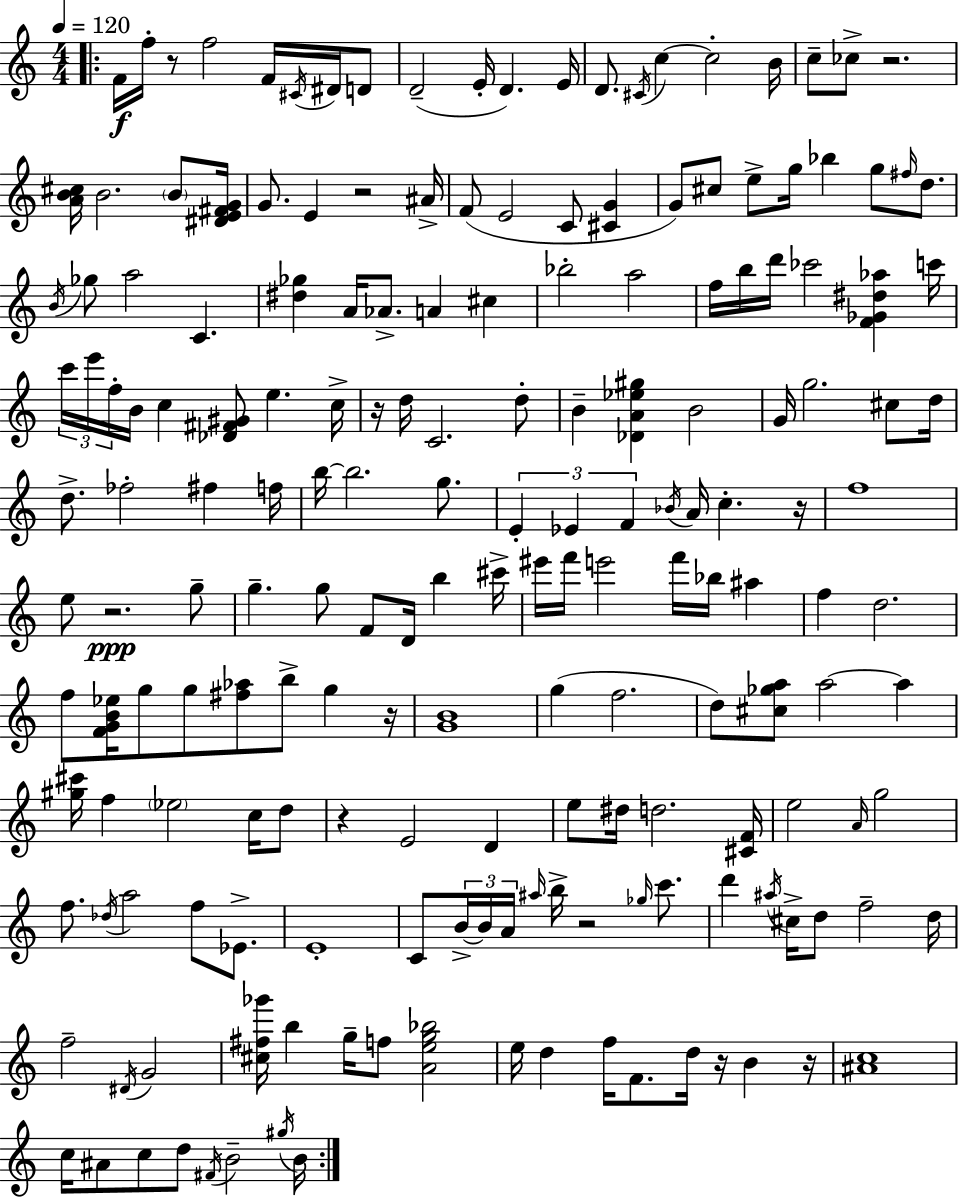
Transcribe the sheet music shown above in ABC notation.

X:1
T:
M:4/4
L:1/8
Q:1/4=120
K:C
|: !f!F/2 .f/2 z f4 F/2 {/^C/2} ^D/2 =D | (!tenuto!D4 .E/2 D3) E/2 | D3/2 {/^C/2} =c2- .=c4 B/2 | !tenuto!c !accent!_c z6 |
[AB^c]/2 B6 B [^DE^FG]/2 | G3/2 E2 z4 !accent!^A/2 | (F E4 C [^CG]2 | G) ^c !accent!e g/2 _b2 g {^f/2} d3/2 |
{/B/2} _g a4 C3 | [^d_g]2 A/2 !accent!_A3/2 =A2 ^c2 | ._b4 a4 | f/2 b/2 d'/2 _c'4 [F_G^d_a]2 =c'/2 |
(3c'/2 e'/2 .f/2 B/2 c2 [_D^F^G] e3 !accent!c/2 | z/2 d/2 C6 .d | !tenuto!B2 [_DA_e^g]2 B4 | G/2 g6 ^c d/2 |
!accent!d3/2 ._f4 ^f2 =f/2 | b/2- b6 g3/2 | (3.E2 _E2 F2 {/_B/2} A/2 .c3 z/2 | f8 |
e !ppp!z6 !tenuto!g | !tenuto!g3 g F D/2 b2 !accent!^c'/2 | ^e'/2 f'/2 =e'4 f'/2 _b/2 ^a2 | f2 d6 |
f [FGB_e]/2 g g [^f_a] !accent!b g2 z/2 | [GB]8 | (g2 f6 | d) [^c_ga] a4- a2 |
[^g^c']/2 f2 _e4 =c/2 d | z2 E4 D2 | e ^d/2 =d6 [^CF]/2 | e4 {A/2} g4 |
f3/2 {/_d/2} a4 f !accent!_E3/2 | .E8 | C (3!accent!B/2- B/2 A/2 {^a/2} !accent!b/2 z4 {_g/2} c'3/2 | d'2 {/^a/2} !accent!^c/2 d !tenuto!f4 d/2 |
!tenuto!f4 {/^D/2} G4 | [^c^f_g']/2 b2 !tenuto!=g/2 =f [Ae=g_b]4 | e/2 d2 f/2 F3/2 d/2 z/2 B2 z/2 | [^Ac]8 |
c/2 ^A c d {/^F/2} !tenuto!B4 {/^g/2} B/2 :|